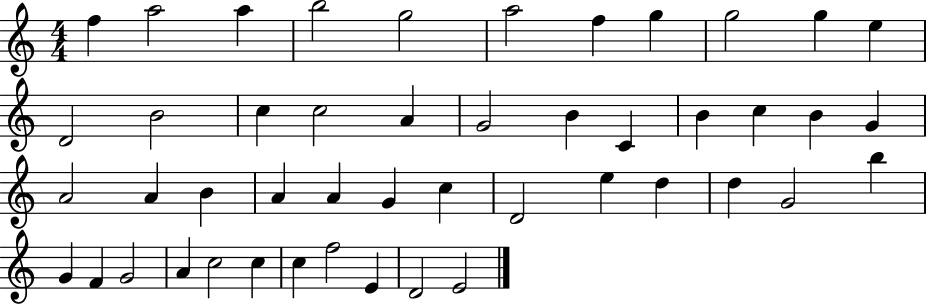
{
  \clef treble
  \numericTimeSignature
  \time 4/4
  \key c \major
  f''4 a''2 a''4 | b''2 g''2 | a''2 f''4 g''4 | g''2 g''4 e''4 | \break d'2 b'2 | c''4 c''2 a'4 | g'2 b'4 c'4 | b'4 c''4 b'4 g'4 | \break a'2 a'4 b'4 | a'4 a'4 g'4 c''4 | d'2 e''4 d''4 | d''4 g'2 b''4 | \break g'4 f'4 g'2 | a'4 c''2 c''4 | c''4 f''2 e'4 | d'2 e'2 | \break \bar "|."
}